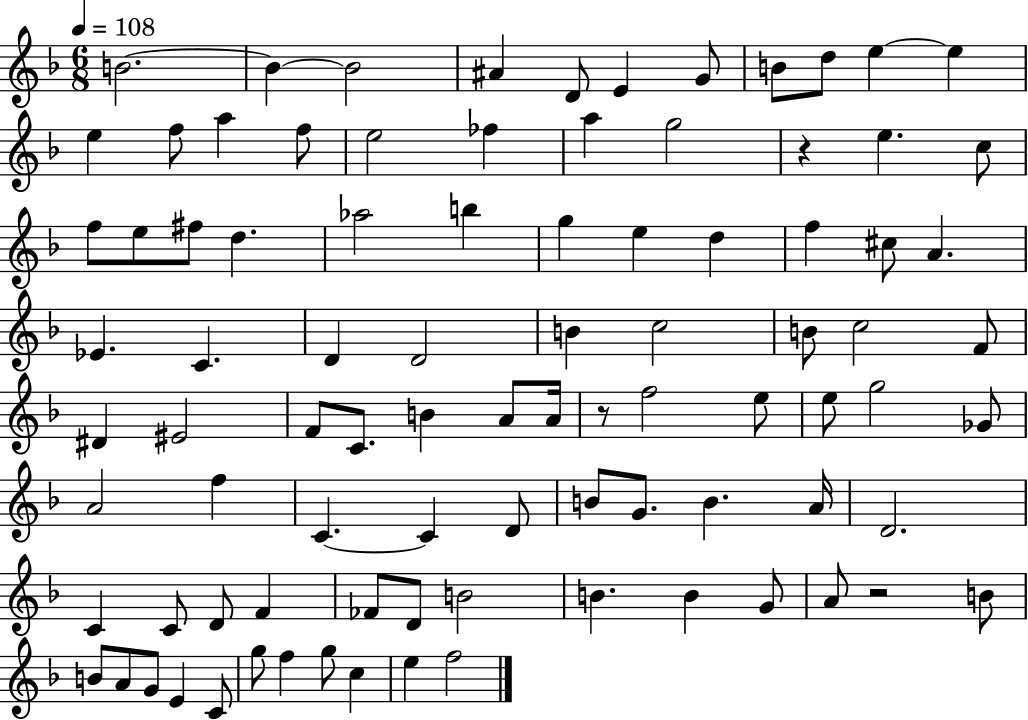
X:1
T:
M:6/8
L:1/8
Q:1/4=108
K:F
=B6- | =B2- =B4 | ^A2 D E2 G | =B d e2- e2 |
e2 f a2 f | e4 _f2 | a2 g4 | z2 e3 c |
f e ^f d3 | _a4 =b2 | g2 e2 d2 | f2 ^c A3 |
_E3 C3 | D2 D4 | =B2 c4 | =B c4 F |
^D2 ^E4 | F C3/2 =B2 A A/2 | z f4 e | e g4 _G |
A4 f2 | C3- C2 D | =B G3/2 =B3 A/2 | D6 |
C2 C D F2 | _F D =B4 | =B3 =B2 G | A z4 =B |
=B A G E2 C | g f2 g c2 | e2 f4 |]